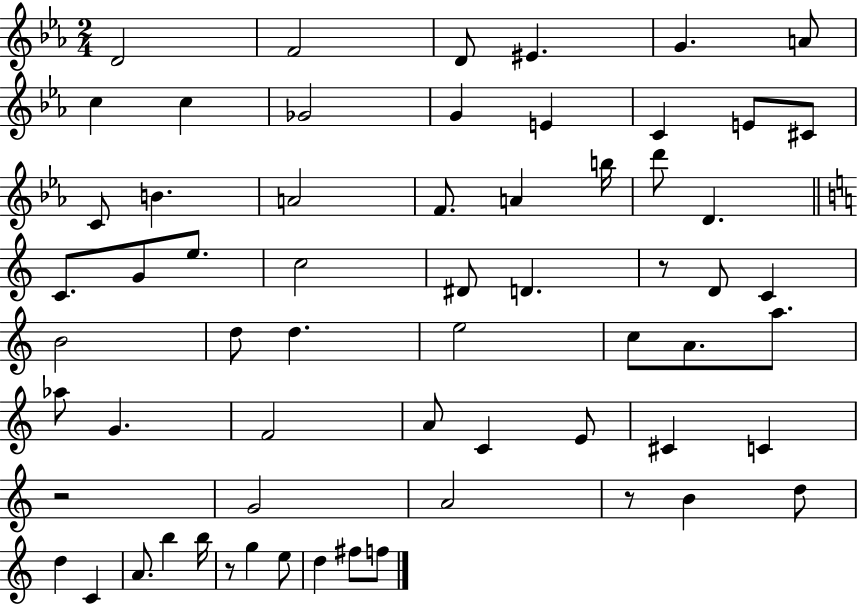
D4/h F4/h D4/e E#4/q. G4/q. A4/e C5/q C5/q Gb4/h G4/q E4/q C4/q E4/e C#4/e C4/e B4/q. A4/h F4/e. A4/q B5/s D6/e D4/q. C4/e. G4/e E5/e. C5/h D#4/e D4/q. R/e D4/e C4/q B4/h D5/e D5/q. E5/h C5/e A4/e. A5/e. Ab5/e G4/q. F4/h A4/e C4/q E4/e C#4/q C4/q R/h G4/h A4/h R/e B4/q D5/e D5/q C4/q A4/e. B5/q B5/s R/e G5/q E5/e D5/q F#5/e F5/e